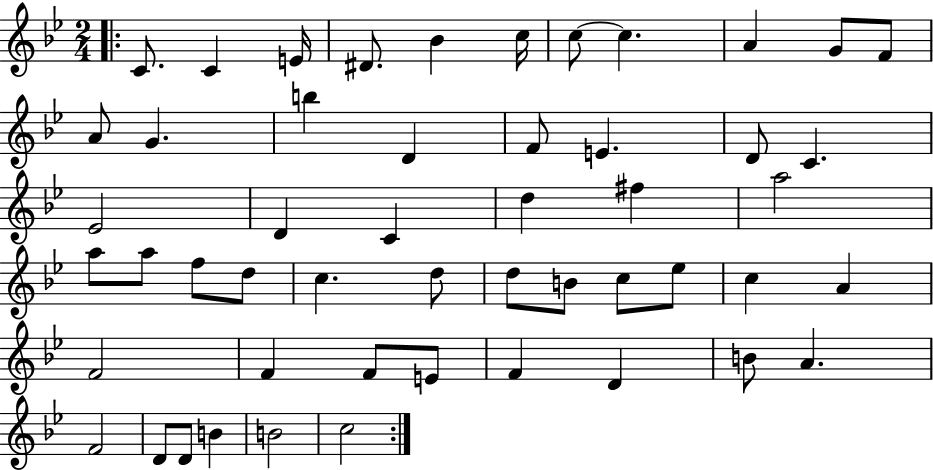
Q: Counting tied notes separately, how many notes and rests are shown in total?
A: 51